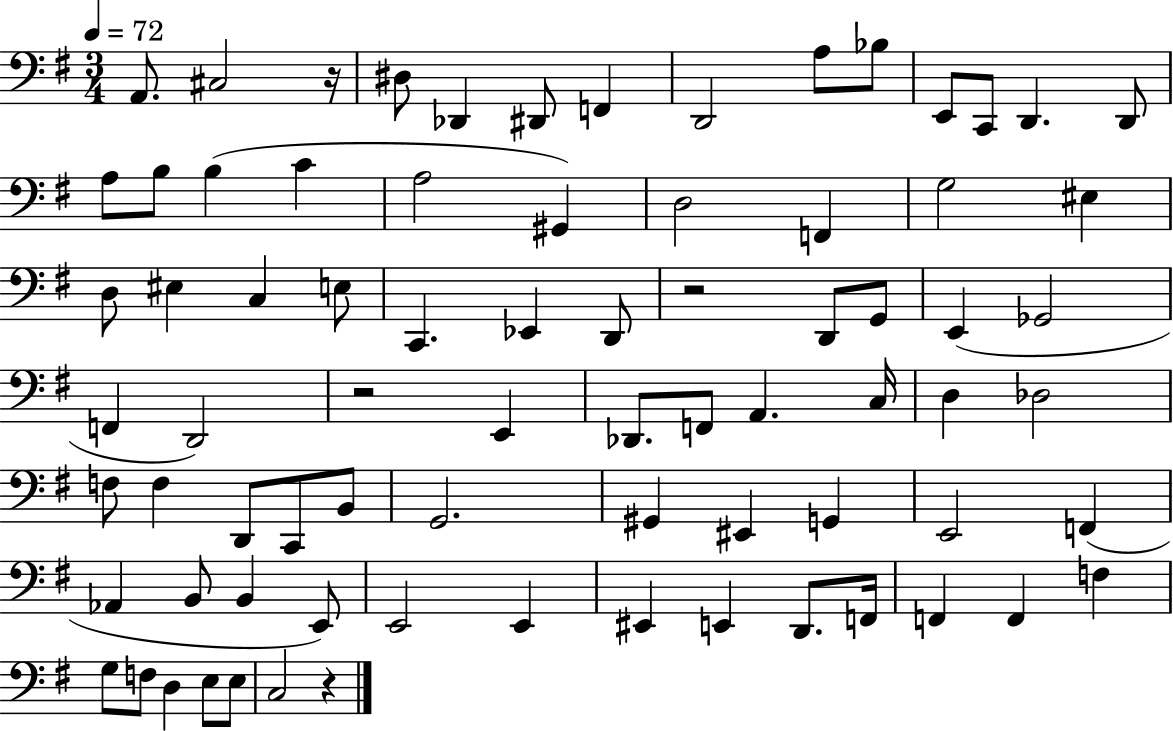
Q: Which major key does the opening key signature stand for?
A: G major